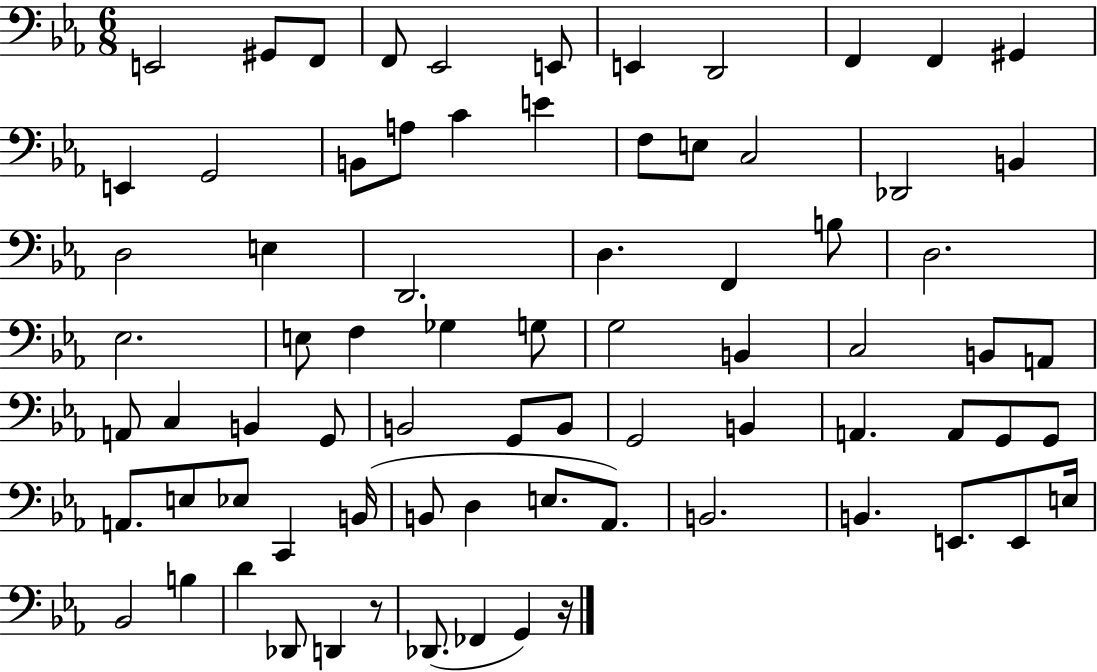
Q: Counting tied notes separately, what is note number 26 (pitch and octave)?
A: D3